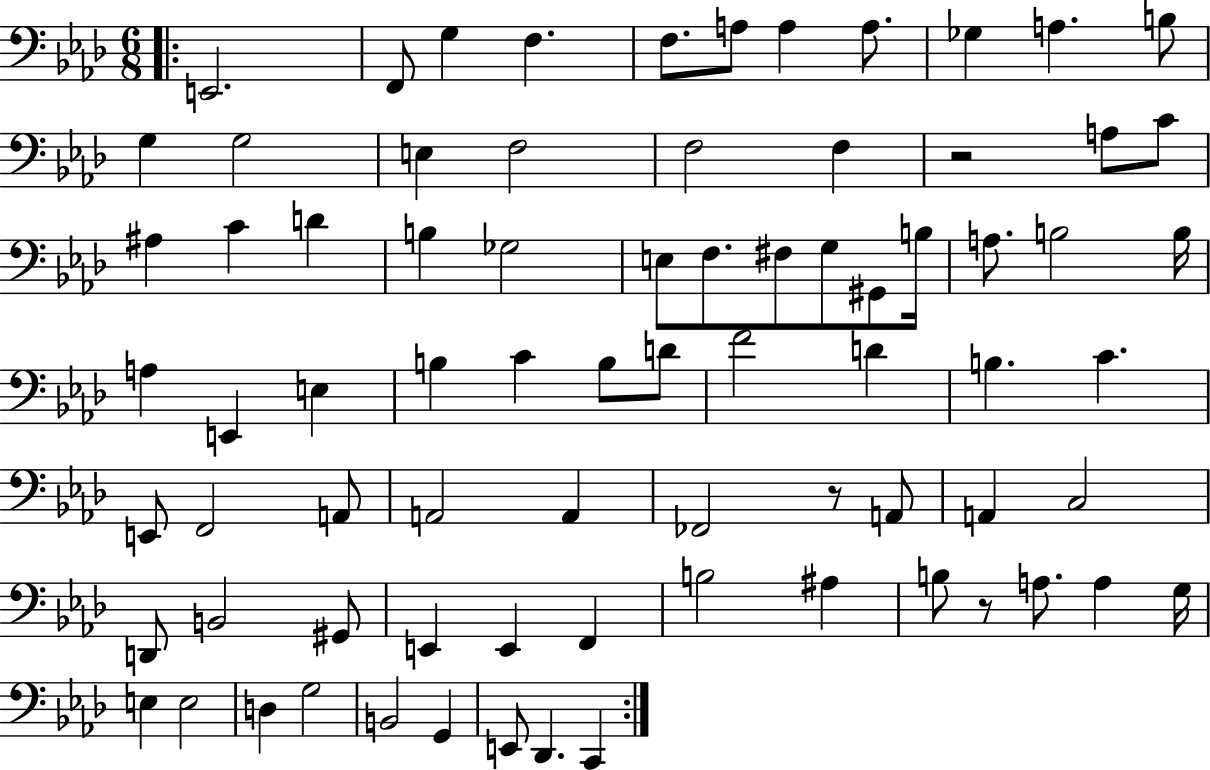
X:1
T:
M:6/8
L:1/8
K:Ab clef=bass
|: =E,,6 | F,, G,2 F,3 | F,3/2 =A, =A,2 =A,3/2 | _G,2 =A,3 =B, |
G,2 G,4 | =E,2 F,4 | F,4 F,2 | z4 =A, C |
^A,2 C2 =D2 | =B,2 _G,4 | =E, F,3/2 ^F, G, ^G,, =B,/2 | =A,3/2 =B,4 =B,/2 |
=A,2 =E,,2 =E,2 | =B,2 C2 =B, =D | F4 =D2 | =B,3 C3 |
=E,, F,,4 =A,, | =A,,4 =A,,2 | _F,,4 z =A,, | =A,,2 C,4 |
=D,, =B,,4 ^G,, | =E,,2 =E,,2 F,,2 | =B,4 ^A,2 | =B, z =A,3/2 =A,2 G,/2 |
=E,2 =E,4 | =D,2 G,4 | =B,,4 G,,2 | =E,, D,,3 C,,2 :|